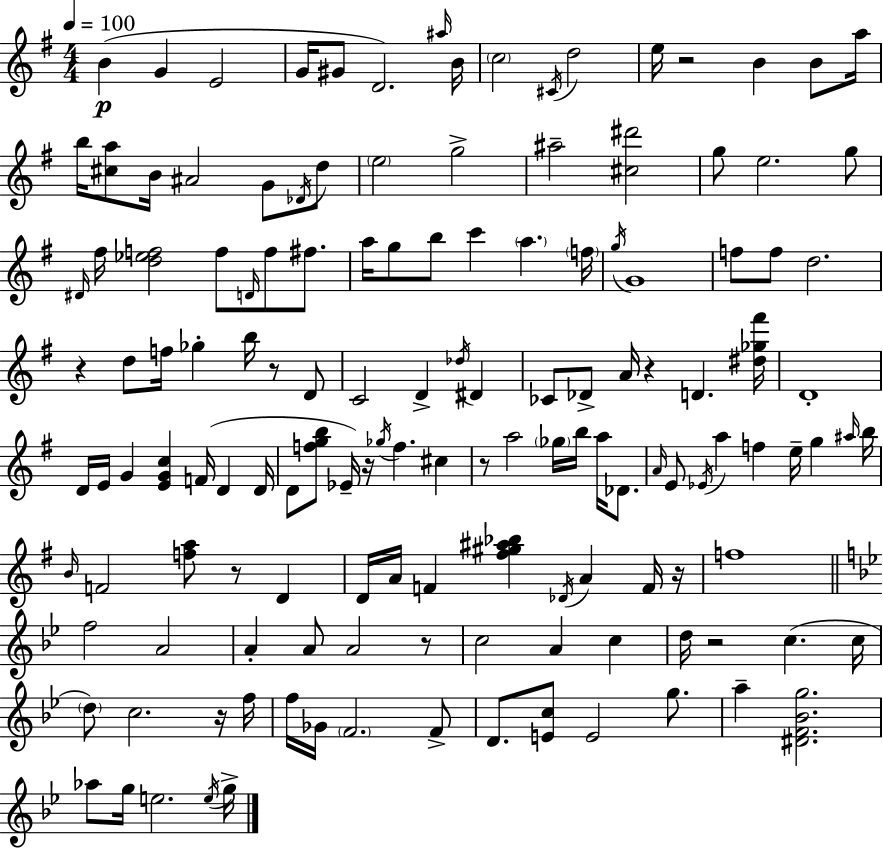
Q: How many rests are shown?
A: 11